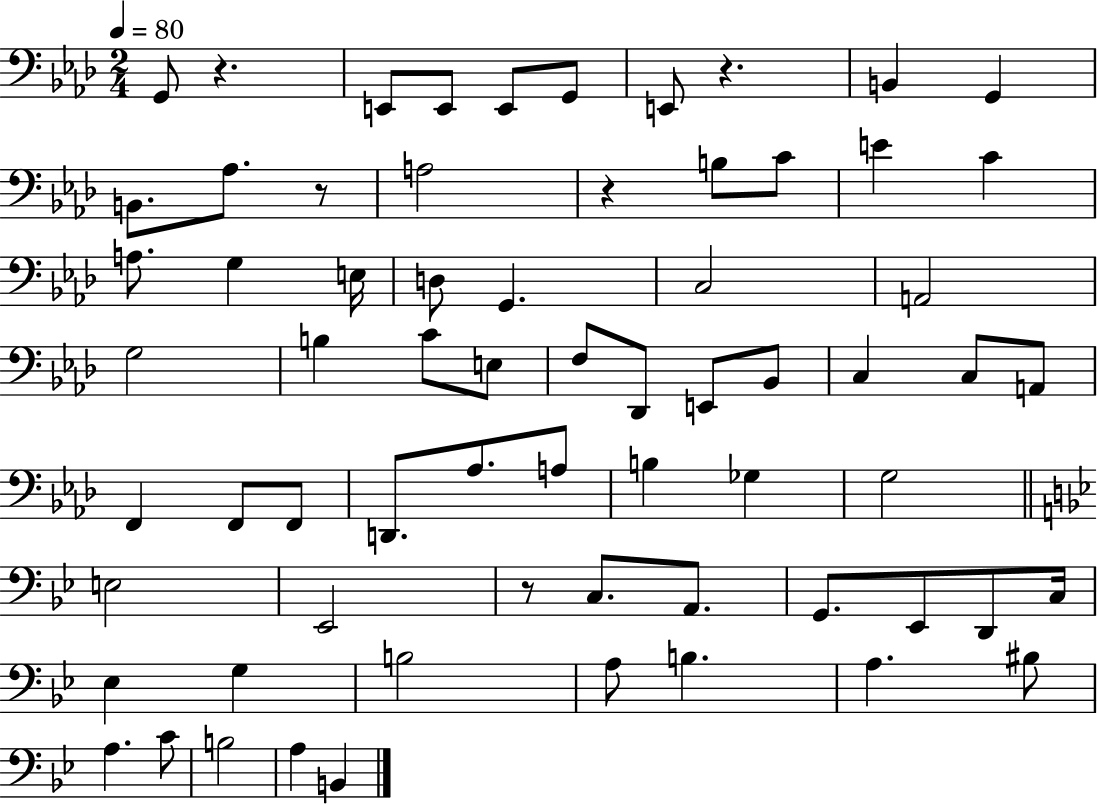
{
  \clef bass
  \numericTimeSignature
  \time 2/4
  \key aes \major
  \tempo 4 = 80
  g,8 r4. | e,8 e,8 e,8 g,8 | e,8 r4. | b,4 g,4 | \break b,8. aes8. r8 | a2 | r4 b8 c'8 | e'4 c'4 | \break a8. g4 e16 | d8 g,4. | c2 | a,2 | \break g2 | b4 c'8 e8 | f8 des,8 e,8 bes,8 | c4 c8 a,8 | \break f,4 f,8 f,8 | d,8. aes8. a8 | b4 ges4 | g2 | \break \bar "||" \break \key g \minor e2 | ees,2 | r8 c8. a,8. | g,8. ees,8 d,8 c16 | \break ees4 g4 | b2 | a8 b4. | a4. bis8 | \break a4. c'8 | b2 | a4 b,4 | \bar "|."
}